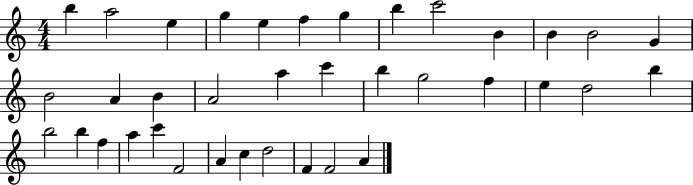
X:1
T:
M:4/4
L:1/8
K:C
b2 a4 e2 | g2 e2 f2 g2 | b2 c'4 B2 | B2 B4 G2 |
B4 A2 B2 | A4 a2 c'2 | b2 g4 f2 | e2 d4 b2 |
b4 b2 f2 | a2 c'2 F4 | A2 c2 d4 | F2 F4 A2 |]